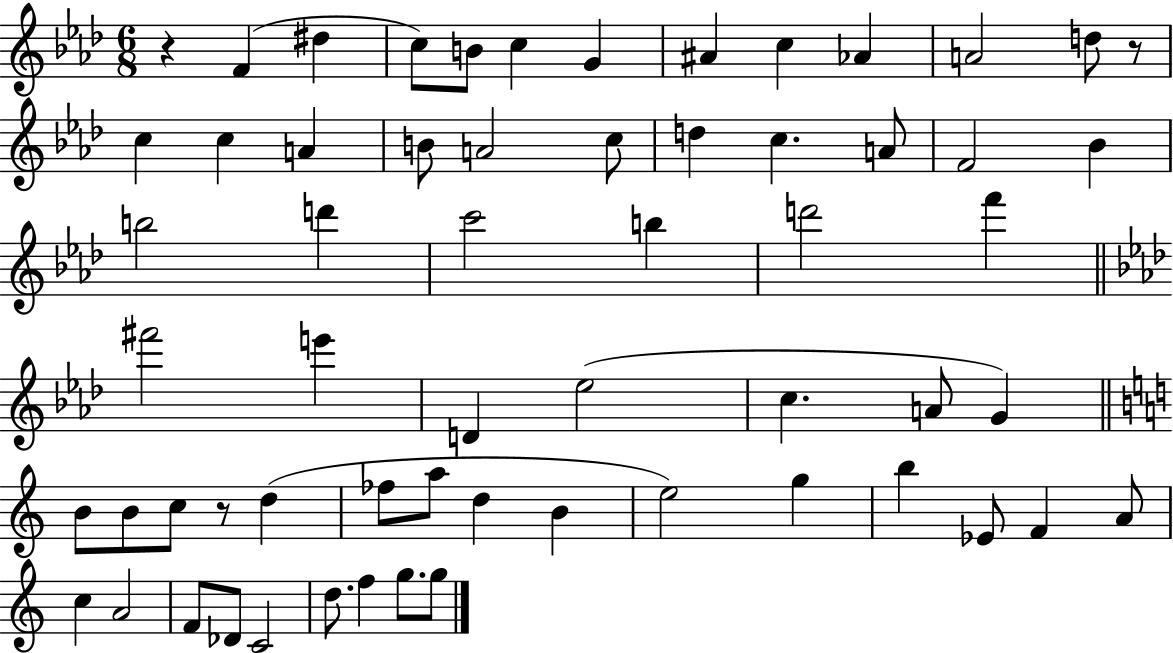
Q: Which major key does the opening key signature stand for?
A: Ab major